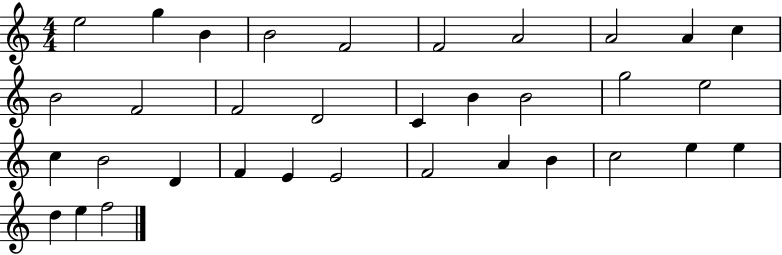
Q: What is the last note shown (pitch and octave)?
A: F5